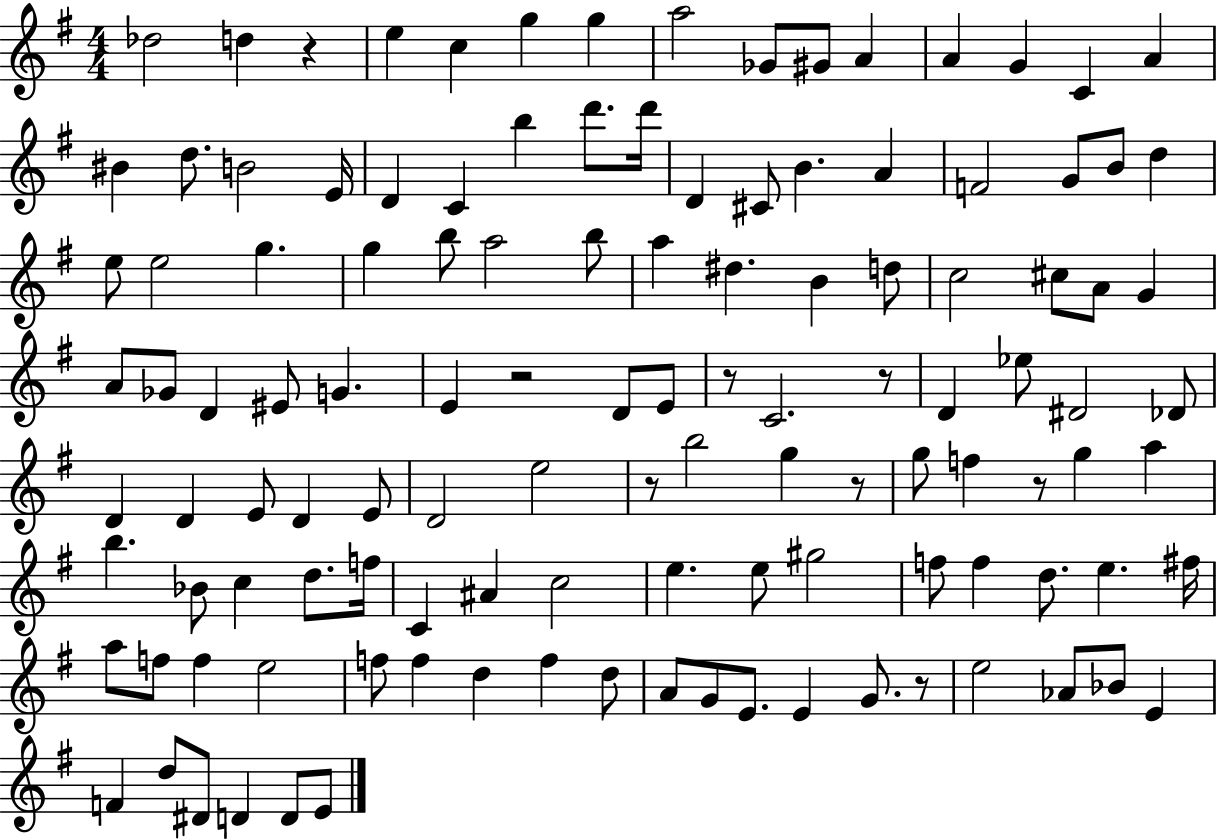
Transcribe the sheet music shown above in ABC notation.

X:1
T:
M:4/4
L:1/8
K:G
_d4 =d2 z2 | e2 c2 g2 g2 | a4 _G ^G A2 | A2 G2 C2 A2 |
^B2 d3/2 =B4 E/2 | D2 C2 b2 d'3/2 d'/2 | D2 ^C B3 A2 | =F4 G B d2 |
e e4 g3 | g2 b a4 b | a2 ^d3 B2 =d | c4 ^c A G2 |
A _G D2 ^E =G3 | E2 z4 D E | z C6 z | D2 _e ^D4 _D |
D2 D2 E D2 E | D4 e4 | z b4 g2 z | g =f2 z g2 a2 |
b3 _B c2 d3/2 =f/2 | C2 ^A2 c4 | e3 e ^g4 | =f =f2 d3/2 e3 ^f/2 |
a =f =f2 e4 | =f =f2 d2 =f2 d | A G E3/2 E2 G3/2 z | e4 _A _B E2 |
=F2 d ^D =D2 =D E |]